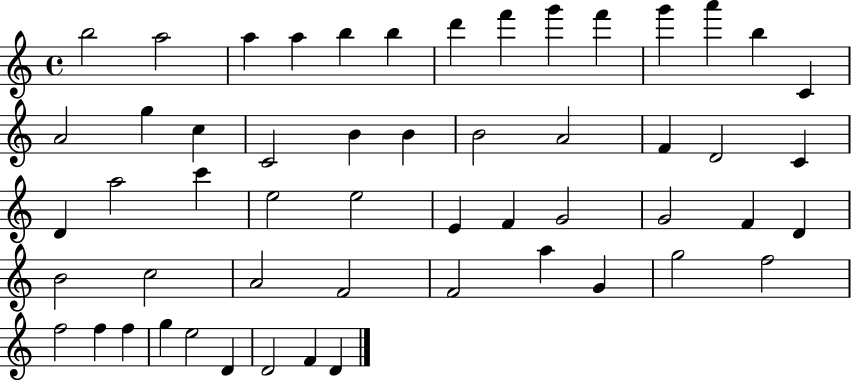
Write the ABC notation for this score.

X:1
T:
M:C
L:1/8
K:C
b4 a4 | a2 a2 b2 b2 | d'2 f'2 g'2 f'2 | g'2 a'2 b2 C2 |
A4 g2 c2 | C4 B2 B2 | B4 A4 | F2 D4 C2 |
D2 a4 c'2 | e4 e4 | E2 F2 G4 | G4 F2 D2 |
B4 c4 | A4 F4 | F4 a2 G2 | g4 f4 |
f4 f2 f2 | g2 e4 D2 | D4 F2 D2 |]